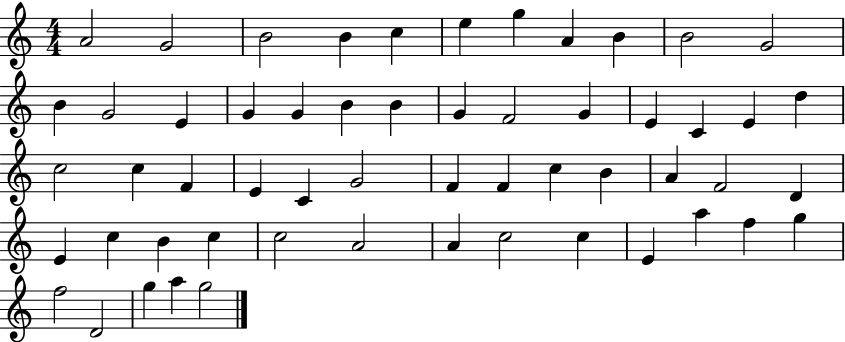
A4/h G4/h B4/h B4/q C5/q E5/q G5/q A4/q B4/q B4/h G4/h B4/q G4/h E4/q G4/q G4/q B4/q B4/q G4/q F4/h G4/q E4/q C4/q E4/q D5/q C5/h C5/q F4/q E4/q C4/q G4/h F4/q F4/q C5/q B4/q A4/q F4/h D4/q E4/q C5/q B4/q C5/q C5/h A4/h A4/q C5/h C5/q E4/q A5/q F5/q G5/q F5/h D4/h G5/q A5/q G5/h